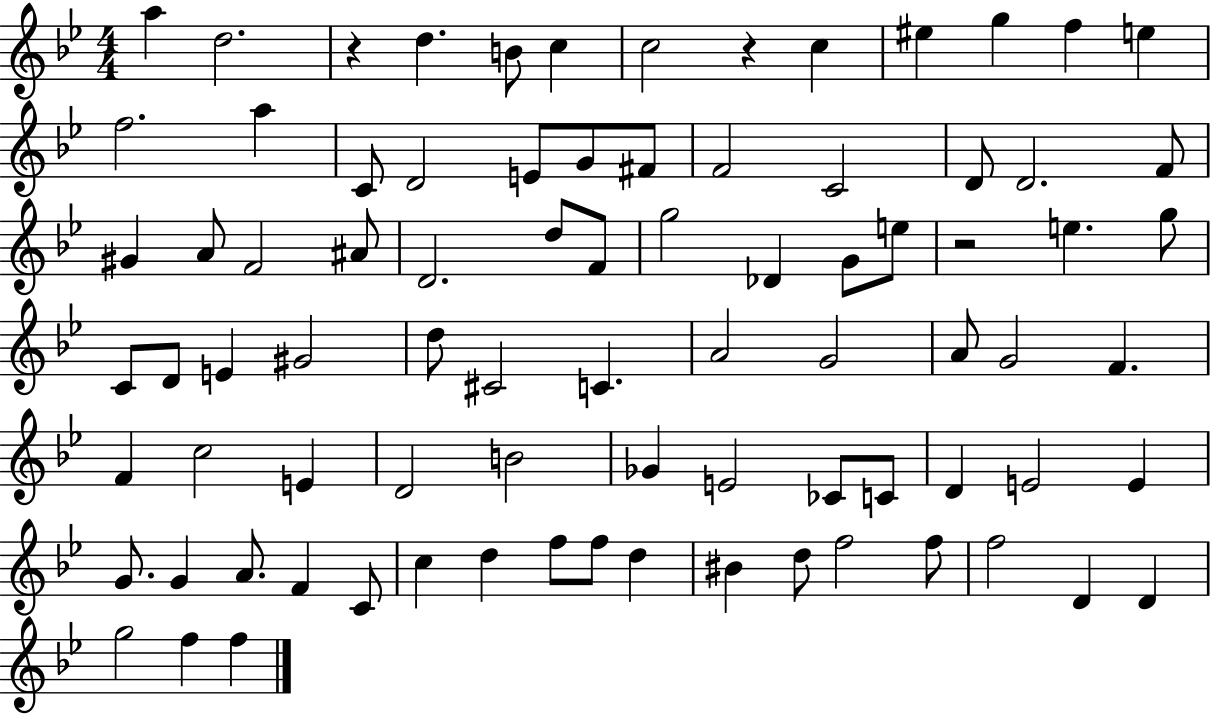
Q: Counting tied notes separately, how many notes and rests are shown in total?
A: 83